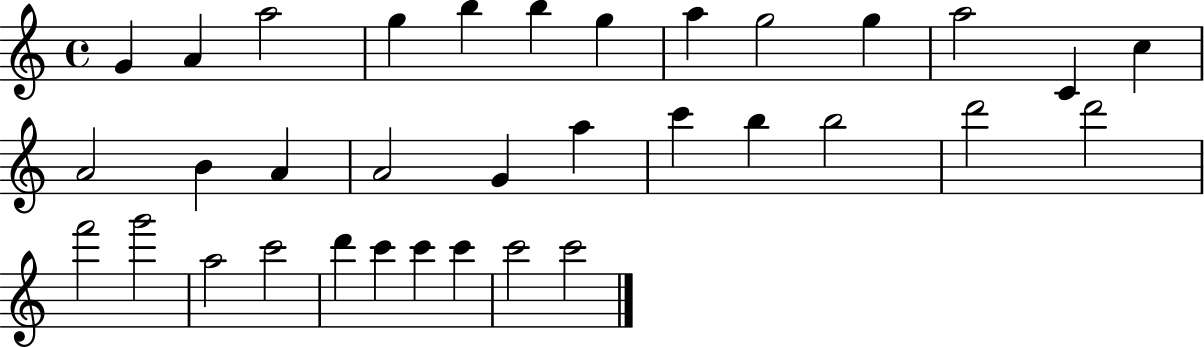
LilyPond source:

{
  \clef treble
  \time 4/4
  \defaultTimeSignature
  \key c \major
  g'4 a'4 a''2 | g''4 b''4 b''4 g''4 | a''4 g''2 g''4 | a''2 c'4 c''4 | \break a'2 b'4 a'4 | a'2 g'4 a''4 | c'''4 b''4 b''2 | d'''2 d'''2 | \break f'''2 g'''2 | a''2 c'''2 | d'''4 c'''4 c'''4 c'''4 | c'''2 c'''2 | \break \bar "|."
}